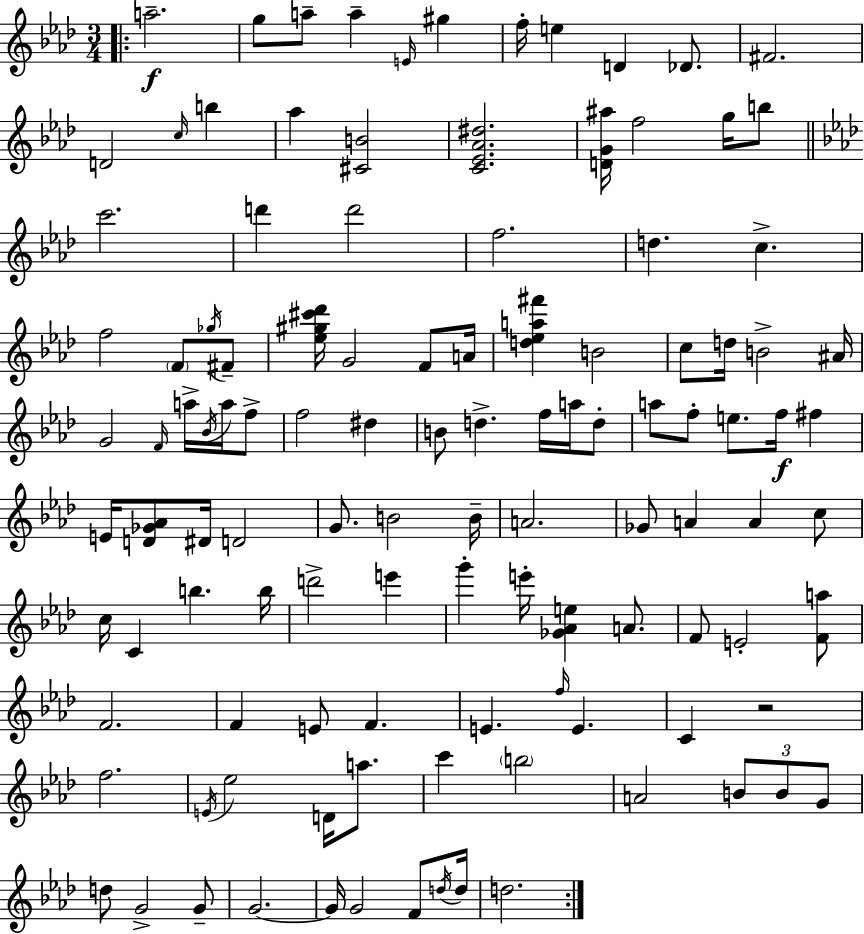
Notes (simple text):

A5/h. G5/e A5/e A5/q {E4/s} G#5/q F5/s E5/q D4/q Db4/e. F#4/h. D4/h {C5/s} B5/q Ab5/q [C#4,B4]/h [C4,Eb4,Ab4,D#5]/h. [D4,G4,A#5]/s F5/h G5/s B5/e C6/h. D6/q D6/h F5/h. D5/q. C5/q. F5/h F4/e {Gb5/s} F#4/e [Eb5,G#5,C#6,Db6]/s G4/h F4/e A4/s [D5,Eb5,A5,F#6]/q B4/h C5/e D5/s B4/h A#4/s G4/h {F4/s} A5/s {Bb4/s} A5/s F5/e F5/h D#5/q B4/e D5/q. F5/s A5/s D5/e A5/e F5/e E5/e. F5/s F#5/q E4/s [D4,Gb4,Ab4]/e D#4/s D4/h G4/e. B4/h B4/s A4/h. Gb4/e A4/q A4/q C5/e C5/s C4/q B5/q. B5/s D6/h E6/q G6/q E6/s [Gb4,Ab4,E5]/q A4/e. F4/e E4/h [F4,A5]/e F4/h. F4/q E4/e F4/q. E4/q. {F5/s} E4/q. C4/q R/h F5/h. {E4/s} Eb5/h D4/s A5/e. C6/q B5/h A4/h 3(B4/e B4/e G4/e) D5/e G4/h G4/e G4/h. G4/s G4/h F4/e {D5/s} D5/s D5/h.